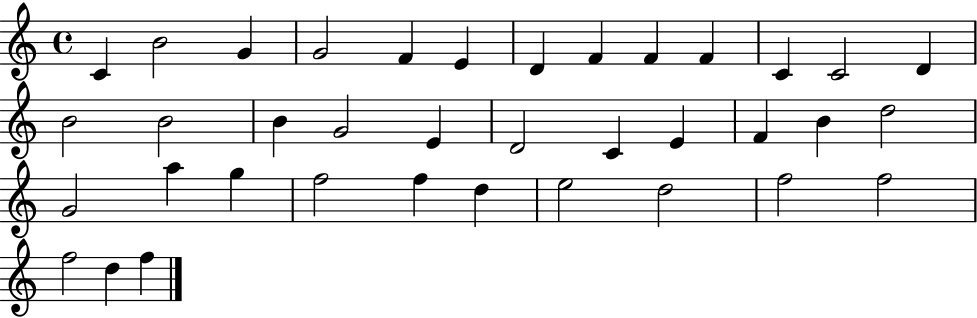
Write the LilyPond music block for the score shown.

{
  \clef treble
  \time 4/4
  \defaultTimeSignature
  \key c \major
  c'4 b'2 g'4 | g'2 f'4 e'4 | d'4 f'4 f'4 f'4 | c'4 c'2 d'4 | \break b'2 b'2 | b'4 g'2 e'4 | d'2 c'4 e'4 | f'4 b'4 d''2 | \break g'2 a''4 g''4 | f''2 f''4 d''4 | e''2 d''2 | f''2 f''2 | \break f''2 d''4 f''4 | \bar "|."
}